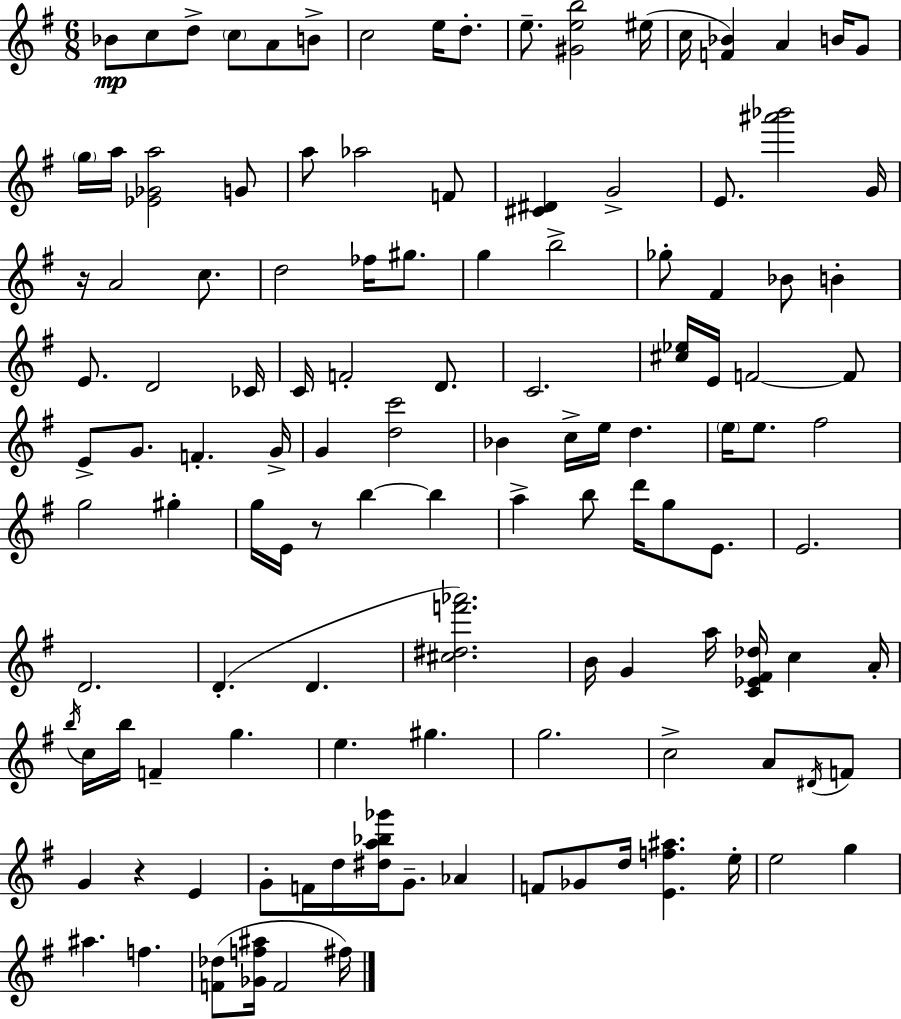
{
  \clef treble
  \numericTimeSignature
  \time 6/8
  \key g \major
  bes'8\mp c''8 d''8-> \parenthesize c''8 a'8 b'8-> | c''2 e''16 d''8.-. | e''8.-- <gis' e'' b''>2 eis''16( | c''16 <f' bes'>4) a'4 b'16 g'8 | \break \parenthesize g''16 a''16 <ees' ges' a''>2 g'8 | a''8 aes''2 f'8 | <cis' dis'>4 g'2-> | e'8. <ais''' bes'''>2 g'16 | \break r16 a'2 c''8. | d''2 fes''16 gis''8. | g''4 b''2-> | ges''8-. fis'4 bes'8 b'4-. | \break e'8. d'2 ces'16 | c'16 f'2-. d'8. | c'2. | <cis'' ees''>16 e'16 f'2~ f'8 | \break e'8-> g'8. f'4.-. g'16-> | g'4 <d'' c'''>2 | bes'4 c''16-> e''16 d''4. | \parenthesize e''16 e''8. fis''2 | \break g''2 gis''4-. | g''16 e'16 r8 b''4~ b''4 | a''4-> b''8 d'''16 g''8 e'8. | e'2. | \break d'2. | d'4.-.( d'4. | <cis'' dis'' f''' aes'''>2.) | b'16 g'4 a''16 <c' ees' fis' des''>16 c''4 a'16-. | \break \acciaccatura { b''16 } c''16 b''16 f'4-- g''4. | e''4. gis''4. | g''2. | c''2-> a'8 \acciaccatura { dis'16 } f'8 | \break g'4 r4 e'4 | g'8-. f'16 d''16 <dis'' a'' bes'' ges'''>16 g'8.-- aes'4 | f'8 ges'8 d''16 <e' f'' ais''>4. e''16-. | e''2 g''4 | \break ais''4. f''4. | <f' des''>8( <ges' f'' ais''>16 f'2 fis''16) | \bar "|."
}